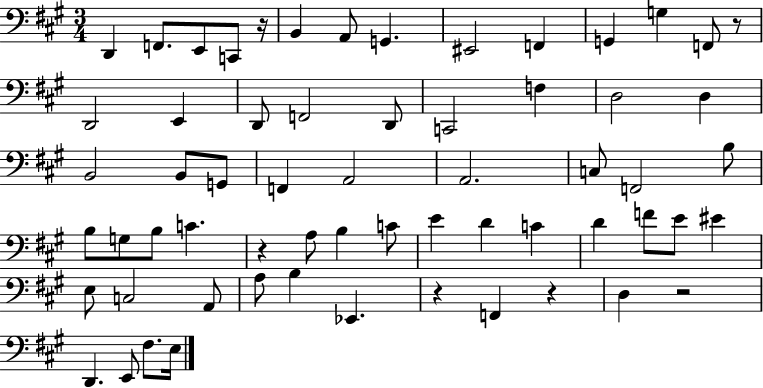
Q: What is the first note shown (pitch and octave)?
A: D2